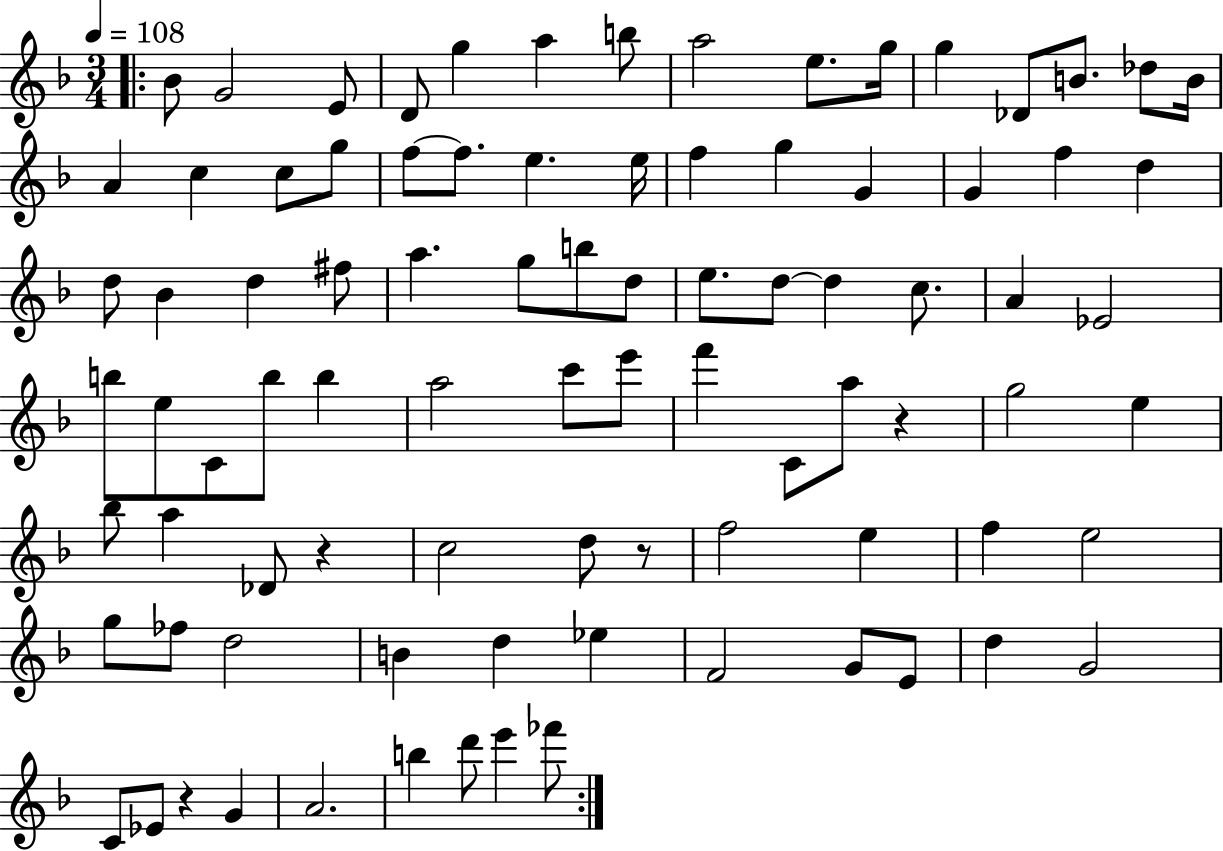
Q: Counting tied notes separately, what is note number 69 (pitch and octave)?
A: B4